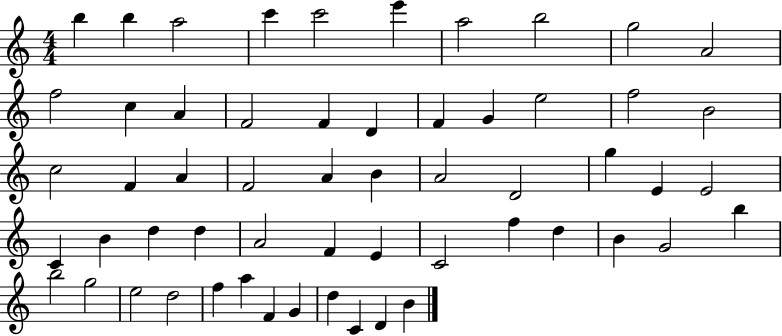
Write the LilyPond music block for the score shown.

{
  \clef treble
  \numericTimeSignature
  \time 4/4
  \key c \major
  b''4 b''4 a''2 | c'''4 c'''2 e'''4 | a''2 b''2 | g''2 a'2 | \break f''2 c''4 a'4 | f'2 f'4 d'4 | f'4 g'4 e''2 | f''2 b'2 | \break c''2 f'4 a'4 | f'2 a'4 b'4 | a'2 d'2 | g''4 e'4 e'2 | \break c'4 b'4 d''4 d''4 | a'2 f'4 e'4 | c'2 f''4 d''4 | b'4 g'2 b''4 | \break b''2 g''2 | e''2 d''2 | f''4 a''4 f'4 g'4 | d''4 c'4 d'4 b'4 | \break \bar "|."
}